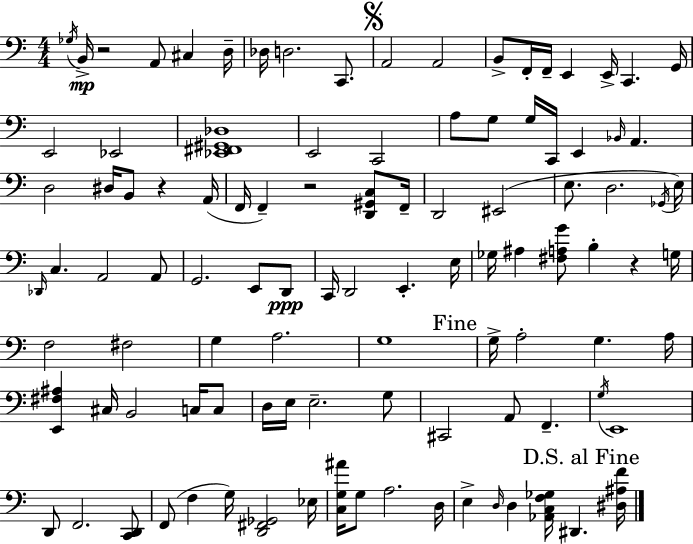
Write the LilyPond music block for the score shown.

{
  \clef bass
  \numericTimeSignature
  \time 4/4
  \key c \major
  \acciaccatura { ges16 }\mp b,16-> r2 a,8 cis4 d16-- | des16 d2. c,8. | \mark \markup { \musicglyph "scripts.segno" } a,2 a,2 | b,8-> f,16-. f,16-- e,4 e,16-> c,4. g,16 | \break e,2 ees,2 | <ees, fis, gis, des>1 | e,2 c,2 | a8 g8 g16 c,16 e,4 \grace { bes,16 } a,4. | \break d2 dis16 b,8 r4 a,16( | f,16 f,4--) r2 <d, gis, c>8 f,16-- | d,2 eis,2( | e8. d2. \acciaccatura { ges,16 } e16) | \break \grace { des,16 } c4. a,2 a,8 | g,2. e,8 d,8\ppp | c,16 d,2 e,4.-. e16 | ges16 ais4 <fis a g'>8 b4-. r4 g16 | \break f2 fis2 | g4 a2. | g1 | \once \override Score.RehearsalMark.break-visibility = #begin-of-line-invisible \once \override Score.RehearsalMark.self-alignment-X = #RIGHT \mark "Fine" g16-> a2-. g4. a16 | \break <e, fis ais>4 cis16 b,2 c16 c8 | d16 e16 e2.-- g8 | cis,2 a,8 f,4.-- | \acciaccatura { g16 } e,1 | \break d,8 f,2. <c, d,>8 | f,8( f4 g16) <d, fis, ges,>2 ees16 | <c g ais'>16 g8 a2. d16 | e4-> \grace { d16 } d4 <aes, c f ges>16 dis,4. <dis ais f'>16 | \break \once \override Score.RehearsalMark.break-visibility = #begin-of-line-invisible \once \override Score.RehearsalMark.self-alignment-X = #RIGHT \mark "D.S. al Fine" \bar "|."
}